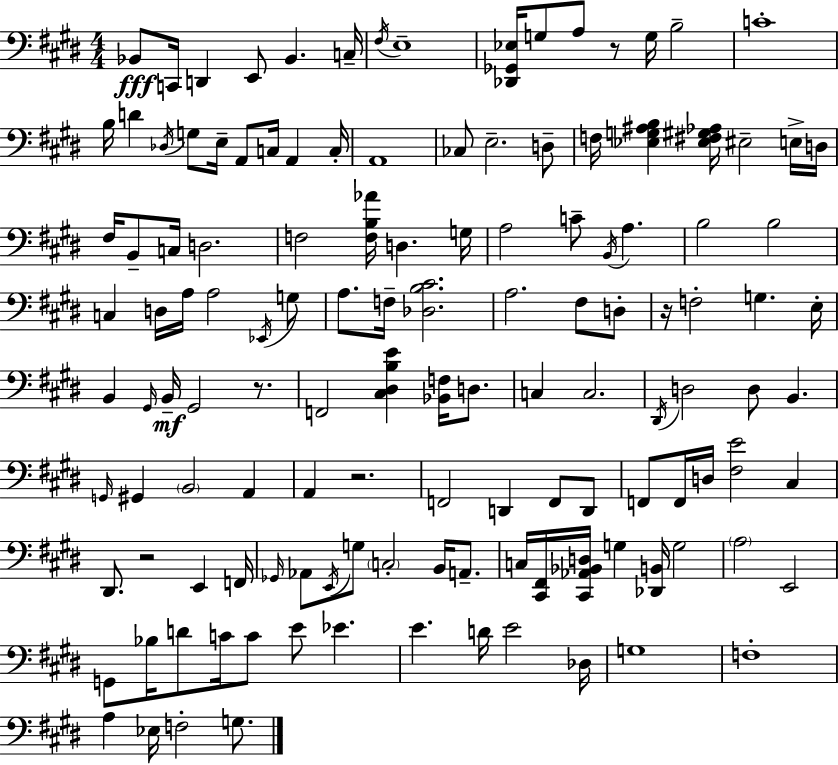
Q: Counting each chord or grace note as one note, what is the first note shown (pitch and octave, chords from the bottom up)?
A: Bb2